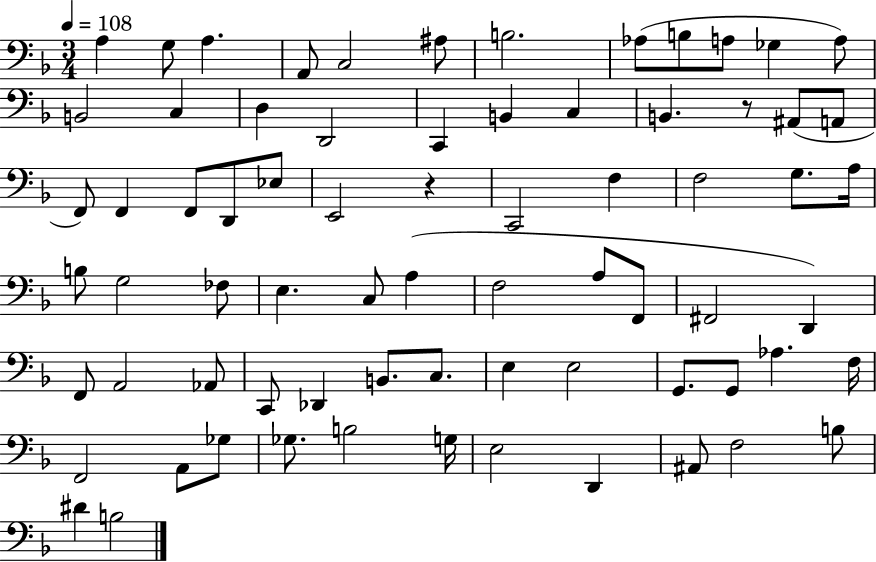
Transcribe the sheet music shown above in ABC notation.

X:1
T:
M:3/4
L:1/8
Q:1/4=108
K:F clef=bass
A,2 G, A,3 | A,, C,4 ^A, | =B,6 | (_A, =B, =A, _G,2 =A,) |
=B,,4 C,2 | D,2 D,,4 | C,,2 =B,,2 C,2 | =B,,3 z (^A,, =A,, |
F,,) F,,2 F,, D,, _E, | E,,4 z2 | C,,4 F,2 | F,4 G,3/2 A,/2 |
=B, G,4 _F, | E,3 C, (A,2 | F,4 A, F,, | ^F,,4 D,,2) |
F,, A,,4 _A,, | C,, _D,,2 =B,,3/2 C,3/2 | E,2 E,4 | G,,3/2 G,, _A,3 F,/2 |
F,,4 A,, _G, | _G,3/2 =B,4 =G,/2 | E,4 D,,2 | ^A,, F,4 =B, |
^D2 =B,4 |]